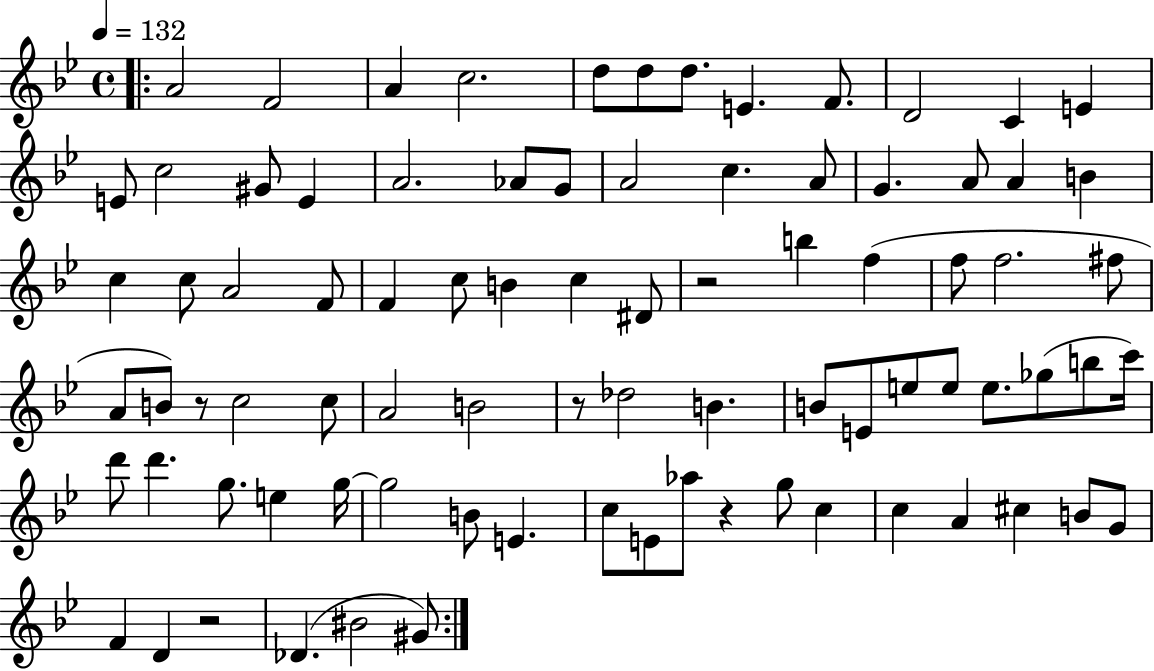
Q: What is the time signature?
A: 4/4